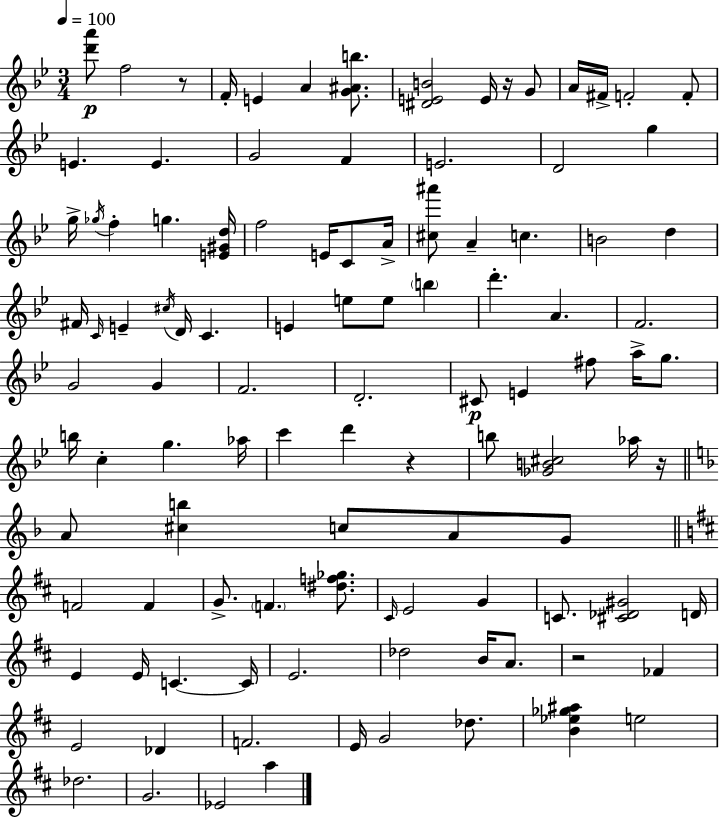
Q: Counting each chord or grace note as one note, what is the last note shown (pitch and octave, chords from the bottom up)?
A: A5